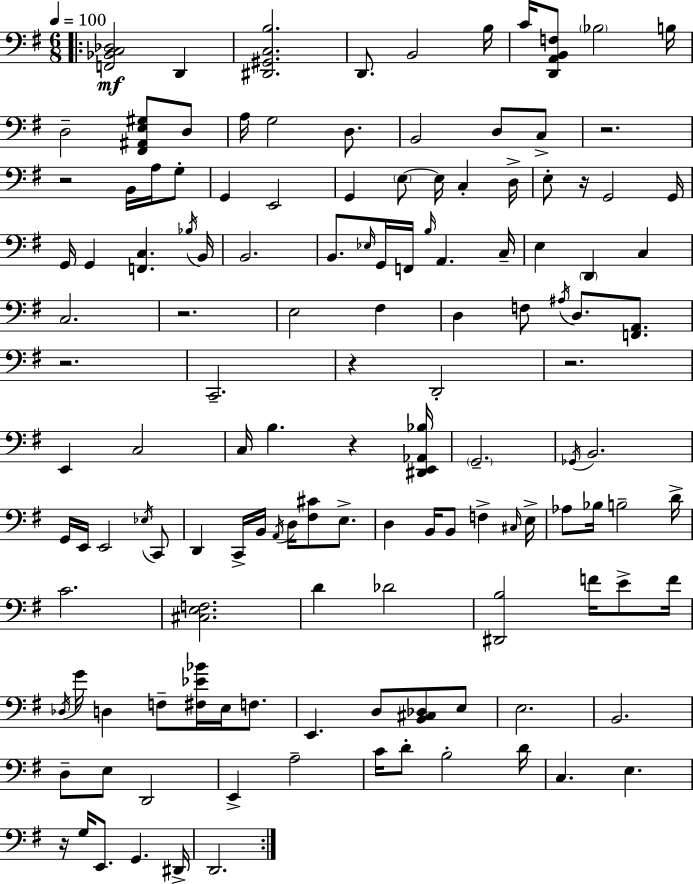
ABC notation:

X:1
T:
M:6/8
L:1/8
Q:1/4=100
K:Em clef=bass
|: !mf![=F,,_B,,C,_D,]4 =D,,2 | [^D,,^G,,C,B,]6 | D,,3/2 B,,4 B,/2 | C/2 [D,,A,,B,,=F,] _B,4 =B,/2 |
!tenuto!D,4 [F,,^A,,E,^G,] D, | A,/2 G,4 D,3/2 | B,,4 D, !accent!C, | z6 |
z4 B,,/2 A,/2 .G, | G,,2 E,,4 | G,,2 E,- E,/2 .C,2 !accent!D,/2 | .E, z/2 G,,4 G,,/2 |
G,,/2 G,,2 [=F,,C,]3 {/_B,/2} =B,,/2 | B,,6 | B,,3/2 {_E,/2} G,,/2 =F,,/2 {B,/2} A,,3 !tenuto!C,/2 | E,2 D,,2 C,2 |
C,6 | z6 | E,4 F,2 | D,2 =F, {/^A,/2} D,3/2 [=F,,=A,,]3/2 |
z6 | !tenuto!C,,6 | z2 .D,,4 | z6 |
E,,2 C,4 | C,/2 B,3 z2 [^D,,E,,_A,,_B,]/2 | !tenuto!G,,6 | {/_G,,/2} B,,6 |
G,,/2 E,,/2 E,,4 {/_E,/2} C,, | D,,2 !accent!C,,/2 B,,/2 {/A,,/2} D,/2 [F,^C] !accent!E,3/2 | D,2 B,,/2 B,, !accent!=F,2 {^C,/2} !accent!E,/2 | _A, _B,/2 !tenuto!=B,4 !accent!D/2 |
C6 | [^C,E,=F,]6 | D2 _D4 | [^D,,B,]4 =F/2 !accent!E =F/2 |
{/_D,/2} G/2 =D,2 !tenuto!=F, [^F,_E_B]/2 =E,/2 =F,3/2 | E,,3 D, [B,,^C,_D,] E, | E,6 | B,,6 |
!tenuto!D, E, D,,4 | !accent!E,,2 !tenuto!A,4 | C/2 .D .B,4 D/2 | C,3 E,3 |
z/2 G,/2 E,,3/2 G,,3 !accent!^D,,/2 | D,,6 :|